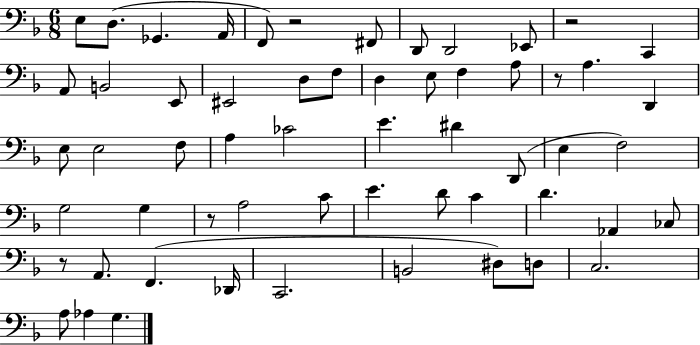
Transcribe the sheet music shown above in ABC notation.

X:1
T:
M:6/8
L:1/8
K:F clef=bass
E, (D,3/2 _G,,3 A,,/2 | F,,) z4 ^F,, | D,, D,,4 _E,, | z4 C,,2 |
A,, =B,,4 E,, | ^E,,4 D, F, | D,2 E, F,2 A, | z A,3 D,,2 |
E, E,4 F, | A,2 _C4 | E3 ^D2 (=D,, | E,2 F,4) |
G,4 G,2 | z A,4 C | E3 D C2 | D3 _A,,2 _C, |
z A,,3/2 (F,,3 _D,,/2 | C,,6 | =B,,4 ^D,) =D, | C,6 |
A, _A,2 G,3 |]